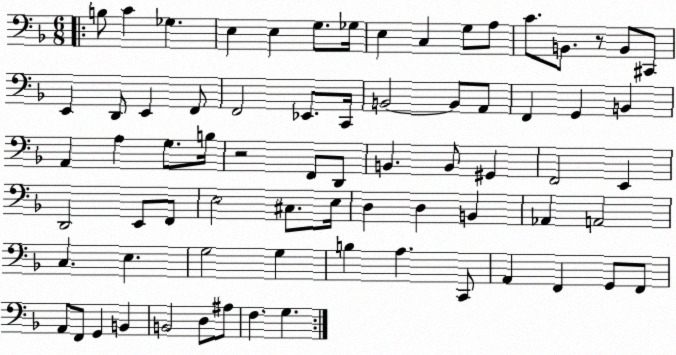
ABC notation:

X:1
T:
M:6/8
L:1/8
K:F clef=bass
|: =B, C2 _G,3 | E,2 E,2 G,3/2 _G,/2 | E,2 C,2 G, A, | C3/2 =B,,3/2 z =B,, ^C,, |
E,,2 D,, E,,2 F,, | F,,4 _E,,3/2 C,,/2 | =B,,4- =B,, A,, | F,,2 G,,2 =B,,2 |
A,,2 A,2 G,3/2 =B,/2 | z4 F,, D,, | =B,,3 =B,, ^G,,2 | F,,4 E,,2 |
D,,4 E,, F,, | E,4 ^C,3/2 E,/2 | D,2 D,2 =B,,2 | _A,,2 =A,,4 |
C,3 E,3 | G,4 G,2 | =B,2 A,3 C,, | A,,2 F,,2 G,, F,, |
A,, F,, G,,2 =B,,2 | =B,,4 D, ^A, | F,3 G,3 :|